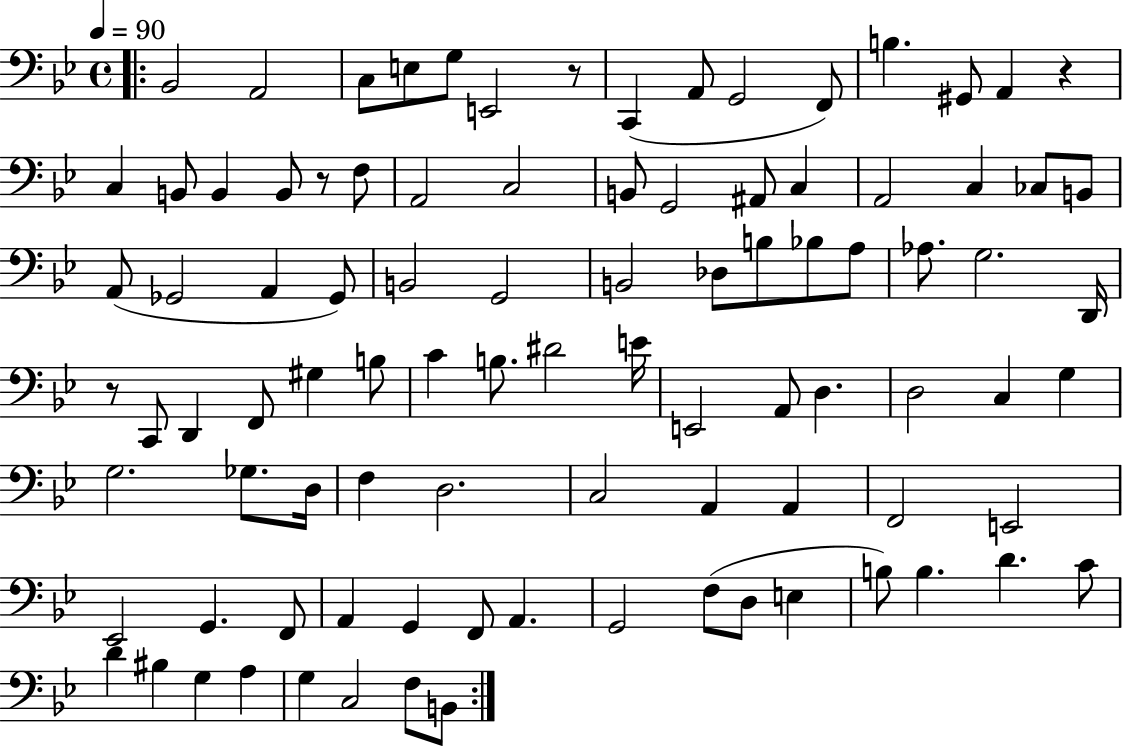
X:1
T:
M:C
L:1/8
Q:1/4=90
K:Bb clef=bass
|: B,,4 A,,4 | C, =E, G, =E,,4 z | (C,,2 A,, G,,4 F,,) | =B,3 ^G,, A,,2 z2 |
C,2 =B,, =B,,2 =B,, z F, | A,,4 C,4 | =B,, G,,4 ^A,, C,2 | A,,4 C,2 _C, =B,, |
(A,, _G,,4 A,,2 _G,,) | =B,,4 G,,4 | =B,,4 _D, =B, _B, A, | _A,3/2 G,6 D,,/2 |
z C,, D,,2 F,, ^G,2 =B, | C2 =B,3/2 ^D4 =E/2 | =E,,4 A,, D,3 | D,4 C,2 G,2 |
G,6 _G,3/2 D,/2 | F,2 D,6 | C,4 A,,2 A,,2 | F,,4 =E,,4 |
E,,4 G,,3 F,, | A,,2 G,,2 F,, A,,3 | G,,4 (F, D, =E,2 | =B,) =B,3 D3 C |
D2 ^B,2 G,2 A,2 | G,2 C,4 F, =B,, :|